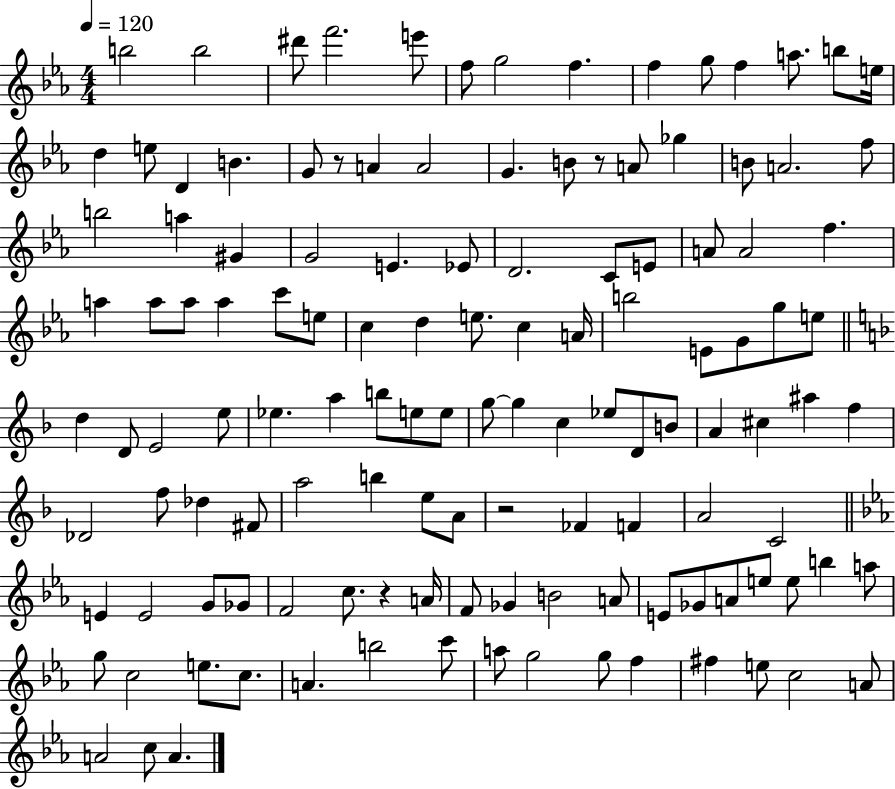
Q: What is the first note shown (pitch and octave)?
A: B5